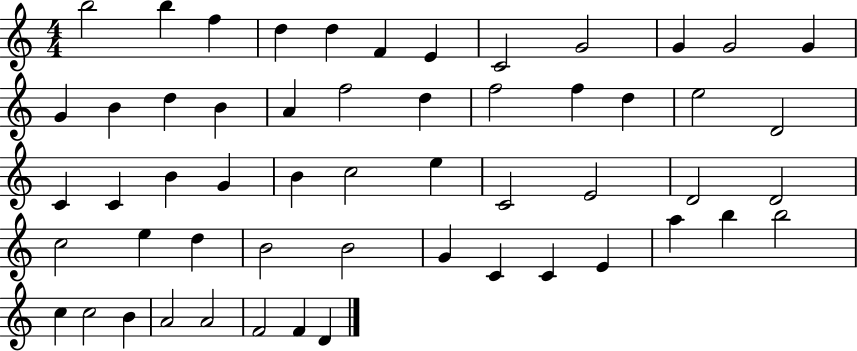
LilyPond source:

{
  \clef treble
  \numericTimeSignature
  \time 4/4
  \key c \major
  b''2 b''4 f''4 | d''4 d''4 f'4 e'4 | c'2 g'2 | g'4 g'2 g'4 | \break g'4 b'4 d''4 b'4 | a'4 f''2 d''4 | f''2 f''4 d''4 | e''2 d'2 | \break c'4 c'4 b'4 g'4 | b'4 c''2 e''4 | c'2 e'2 | d'2 d'2 | \break c''2 e''4 d''4 | b'2 b'2 | g'4 c'4 c'4 e'4 | a''4 b''4 b''2 | \break c''4 c''2 b'4 | a'2 a'2 | f'2 f'4 d'4 | \bar "|."
}